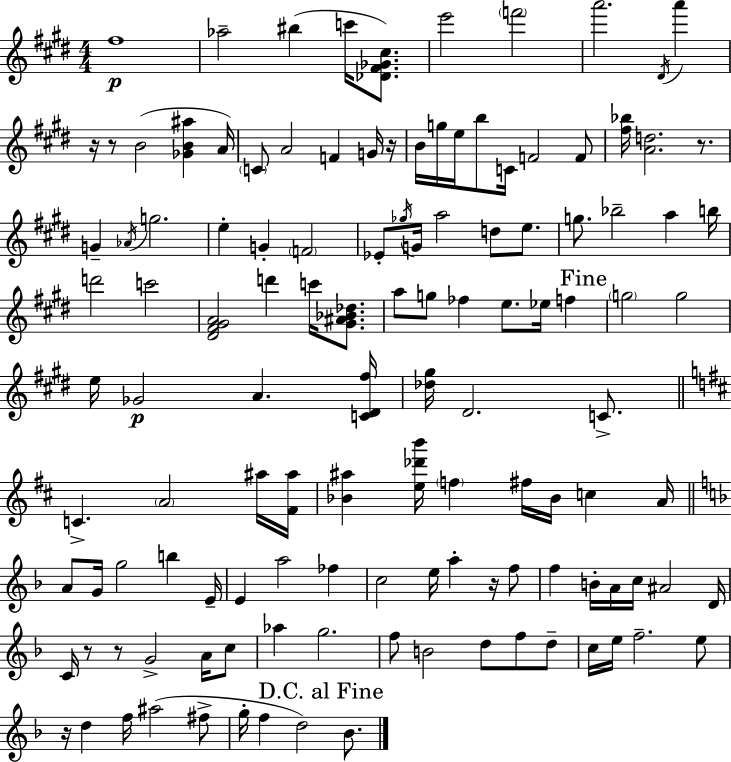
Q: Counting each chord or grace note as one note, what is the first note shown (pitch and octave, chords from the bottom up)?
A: F#5